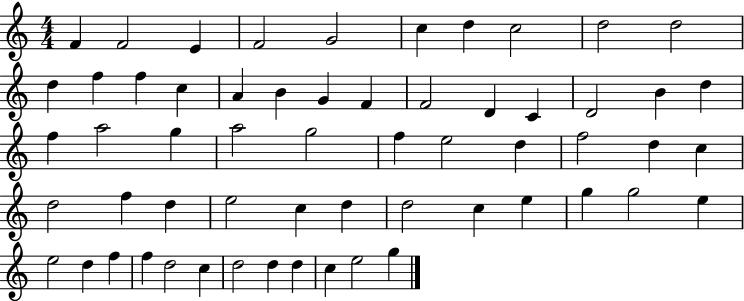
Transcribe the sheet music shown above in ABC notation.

X:1
T:
M:4/4
L:1/8
K:C
F2 F4 E2 | F4 G4 | c2 d2 c4 | d4 d4 |
d2 f2 f2 c2 | A2 B2 G2 F2 | F4 D2 C2 | D4 B2 d2 |
f2 a4 g2 | a4 g4 | f2 e4 d2 | f4 d2 c2 |
d4 f2 d2 | e4 c2 d2 | d4 c2 e2 | g2 g4 e2 |
e4 d2 f2 | f2 d4 c2 | d4 d2 d2 | c2 e4 g2 |]